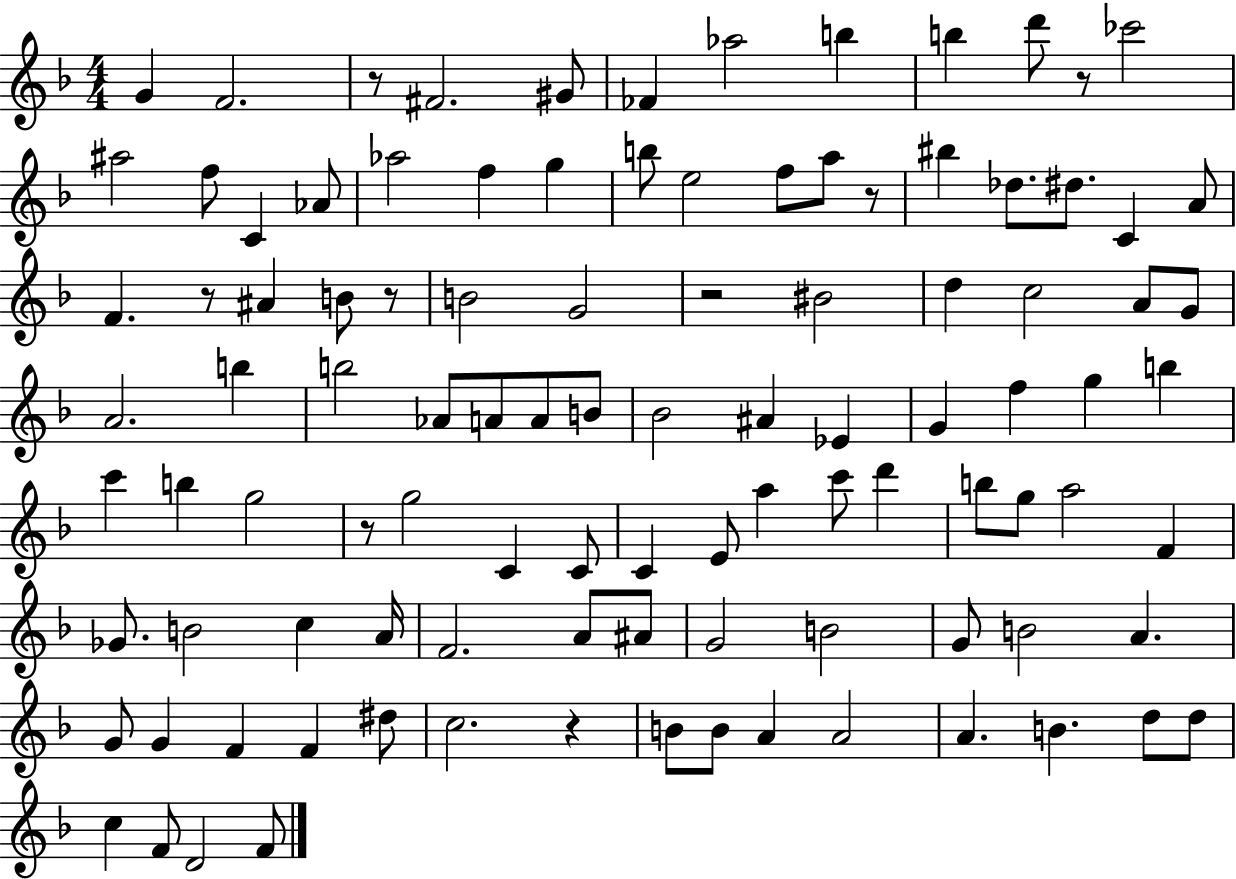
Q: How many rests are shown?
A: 8